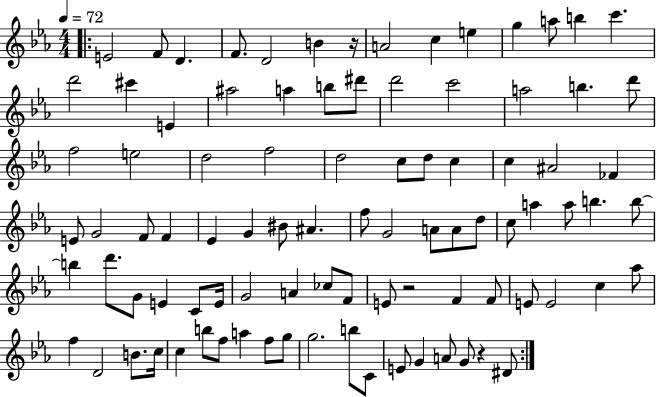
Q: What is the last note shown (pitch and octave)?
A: D#4